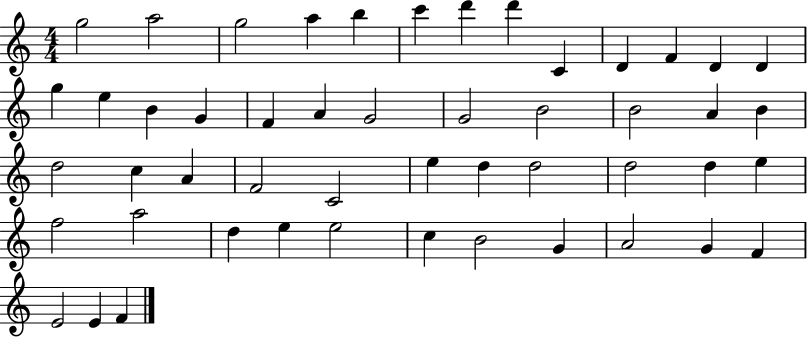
{
  \clef treble
  \numericTimeSignature
  \time 4/4
  \key c \major
  g''2 a''2 | g''2 a''4 b''4 | c'''4 d'''4 d'''4 c'4 | d'4 f'4 d'4 d'4 | \break g''4 e''4 b'4 g'4 | f'4 a'4 g'2 | g'2 b'2 | b'2 a'4 b'4 | \break d''2 c''4 a'4 | f'2 c'2 | e''4 d''4 d''2 | d''2 d''4 e''4 | \break f''2 a''2 | d''4 e''4 e''2 | c''4 b'2 g'4 | a'2 g'4 f'4 | \break e'2 e'4 f'4 | \bar "|."
}